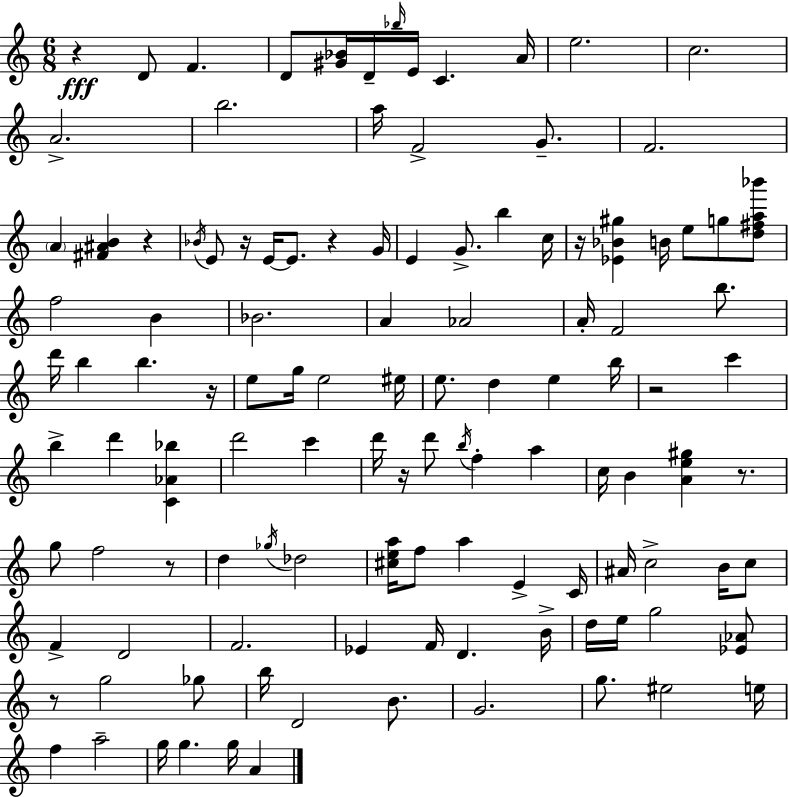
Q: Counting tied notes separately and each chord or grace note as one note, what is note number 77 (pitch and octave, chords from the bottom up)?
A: A#4